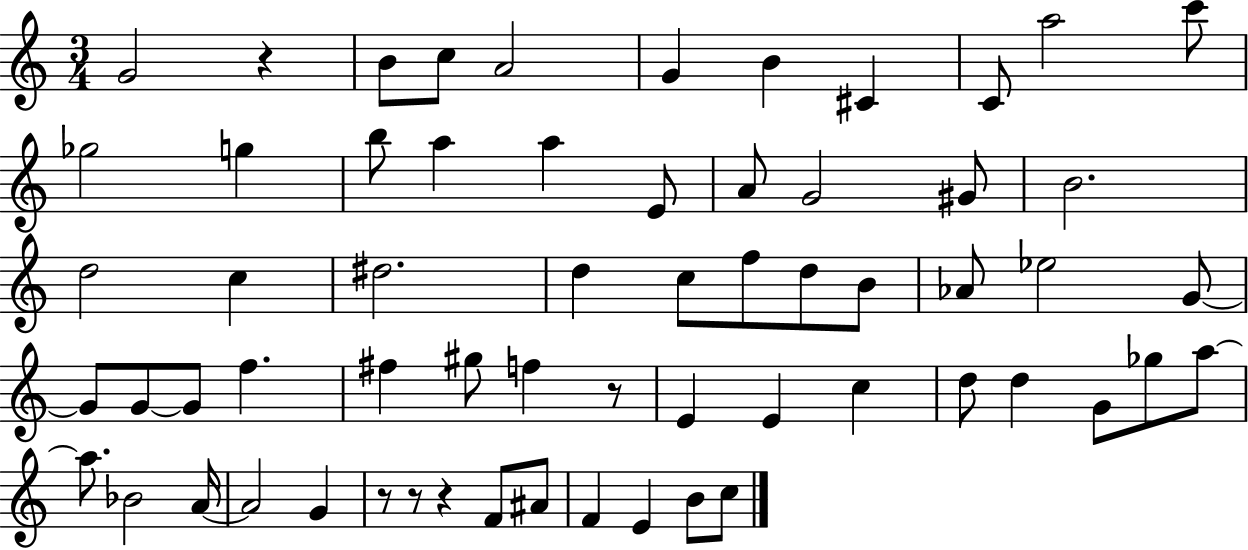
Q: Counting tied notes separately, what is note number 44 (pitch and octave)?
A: G4